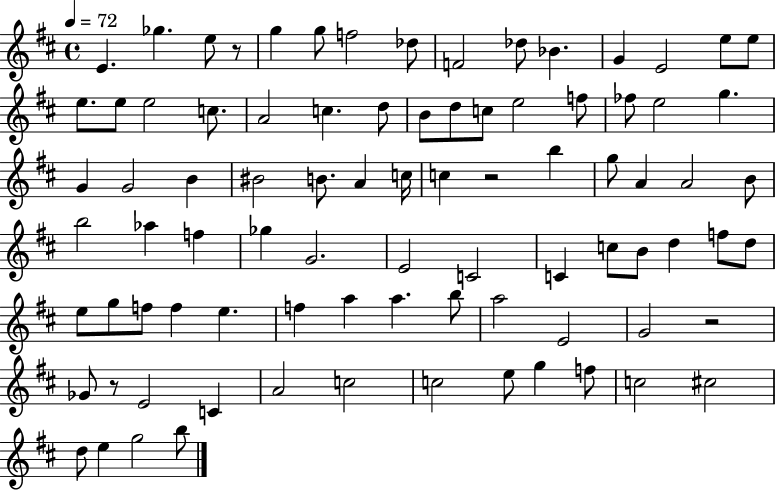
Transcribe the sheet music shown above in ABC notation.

X:1
T:
M:C
L:1/8
Q:1/4=72
K:D
E3 _g3 e z | g2 g =f4 _d | =F4 _d _B3 | G2 E4 e e |
e3/2 e e4 =c3/2 | A4 =c3 d | B d =c e4 =f | _f e4 g3 |
G2 G4 B2 | ^B4 =B3/2 A2 =c/2 | =c2 z4 b2 | g A2 A4 B |
b4 _a2 =f2 | _g2 =G6 | E4 =C4 | =C2 =c B d2 =f d |
e g =f =f2 e3 | =f2 a2 a3 b | a4 E4 | G4 z4 |
_G z E4 =C2 | A4 =c4 | =c4 e g2 =f | =c4 ^c4 |
d e2 g4 b |]